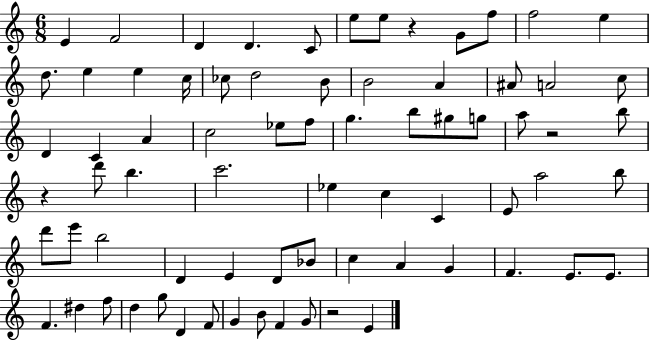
{
  \clef treble
  \numericTimeSignature
  \time 6/8
  \key c \major
  e'4 f'2 | d'4 d'4. c'8 | e''8 e''8 r4 g'8 f''8 | f''2 e''4 | \break d''8. e''4 e''4 c''16 | ces''8 d''2 b'8 | b'2 a'4 | ais'8 a'2 c''8 | \break d'4 c'4 a'4 | c''2 ees''8 f''8 | g''4. b''8 gis''8 g''8 | a''8 r2 b''8 | \break r4 d'''8 b''4. | c'''2. | ees''4 c''4 c'4 | e'8 a''2 b''8 | \break d'''8 e'''8 b''2 | d'4 e'4 d'8 bes'8 | c''4 a'4 g'4 | f'4. e'8. e'8. | \break f'4. dis''4 f''8 | d''4 g''8 d'4 f'8 | g'4 b'8 f'4 g'8 | r2 e'4 | \break \bar "|."
}